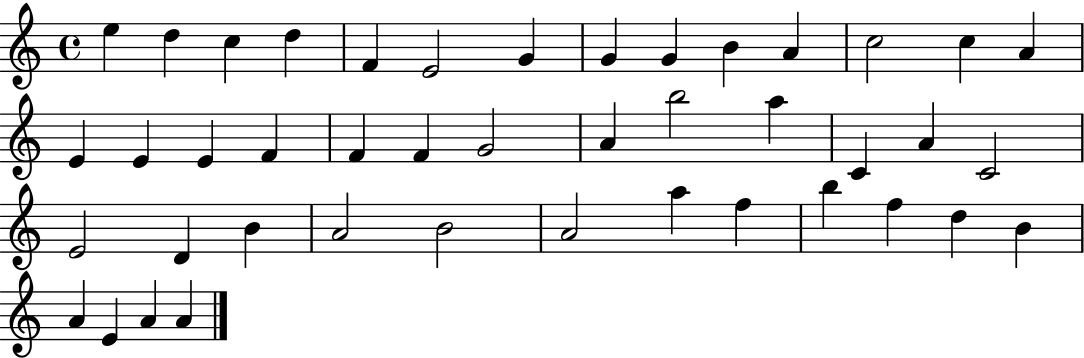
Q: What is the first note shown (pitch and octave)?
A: E5